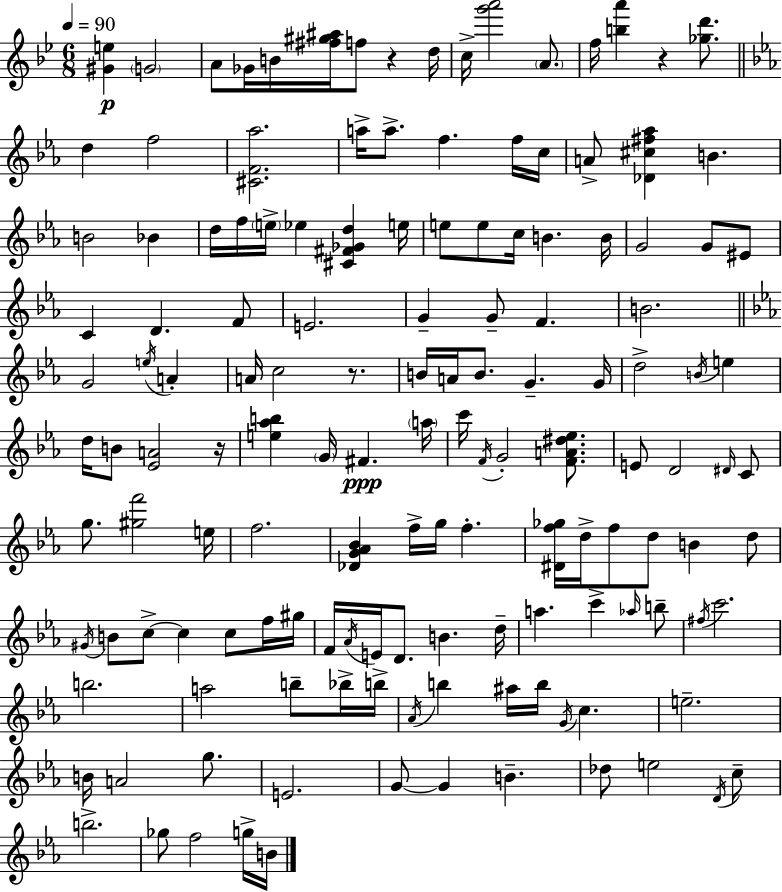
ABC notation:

X:1
T:
M:6/8
L:1/8
Q:1/4=90
K:Gm
!p![^G=e]2 =G4 | A _G/2 =B/2 [^f^g^a]/2 =f z2 d/2 | !accent!c/2 [g'a']4 A3/2 | f/2 [=ba']2 z2 [_gd']3/2 ||
K:Eb
d2 f4 | [^CFa]6 | !accent!=a/2 !accent!=a3/2 f3 f/2 c/2 | !accent!=A [_D^c^f_a]2 =B3 |
=B4 _B2 | d/2 f/2 !accent!=e/2 _e2 [^C^F_Gd]2 =e/2 | =e =e c/2 =B3 =B/2 | G4 G ^E |
C2 D3 F | =E6 | !tenuto!G2 !tenuto!G F3 | =B6 ||
K:Cm
G4 {/=e/2} .=A2 | =A/2 c4 z3/2 | =B/2 =A/2 =B3/2 !tenuto!G3 G/2 | !accent!d4 {/=B/2} =e2 |
d/2 =B [E=A]4 z/2 | [=ea=b]2 G/2 !ppp!^F3 =a/2 | c'/2 {/F/2} .G4 [F=A^de]3/2 | =E D4 {^D/2} C |
g3/2 [^gf']4 =e/2 | f6 | [_DGAB]2 !accent!f/2 g/2 .f3 | [^Df_g]/2 !accent!=d/2 f =d =B2 =d |
{/^G/2} =B !accent!c- c2 c f/2 ^g/2 | F/2 {/A/2} =E/2 D3/2 =B3 !tenuto!d/2 | =a3 !accent!c'2 {_a/2} !tenuto!=b | {/^f/2} c'6 |
=b6 | =a4 !tenuto!=b !accent!_b/2 !accent!=b/2 | {/A/2} =b2 ^a/2 =b/2 {/G/2} c3 | !tenuto!=e6 |
=B/2 =A4 g3/2 | =E6 | G- G2 !tenuto!=B3 | _d =e4 {/=D/2} !tenuto!c |
!accent!=b6 | _g f4 !accent!=g/2 =B/2 |]